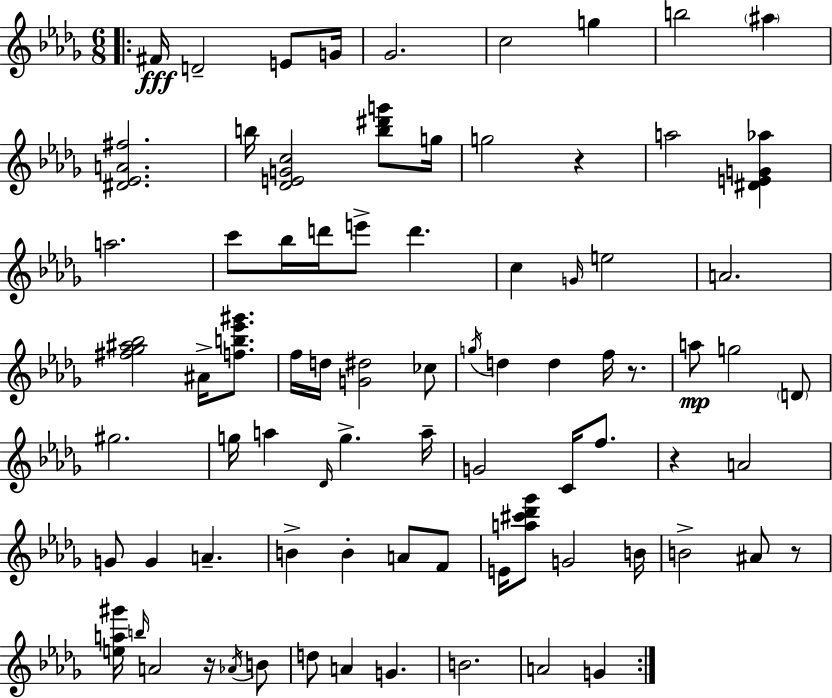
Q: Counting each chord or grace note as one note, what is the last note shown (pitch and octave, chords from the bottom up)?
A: G4